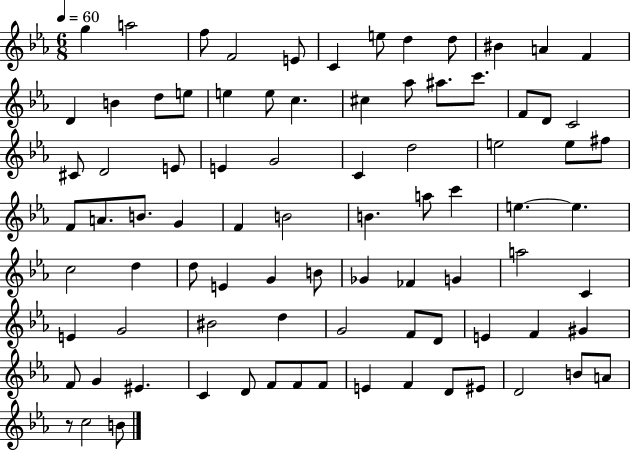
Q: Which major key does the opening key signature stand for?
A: Eb major